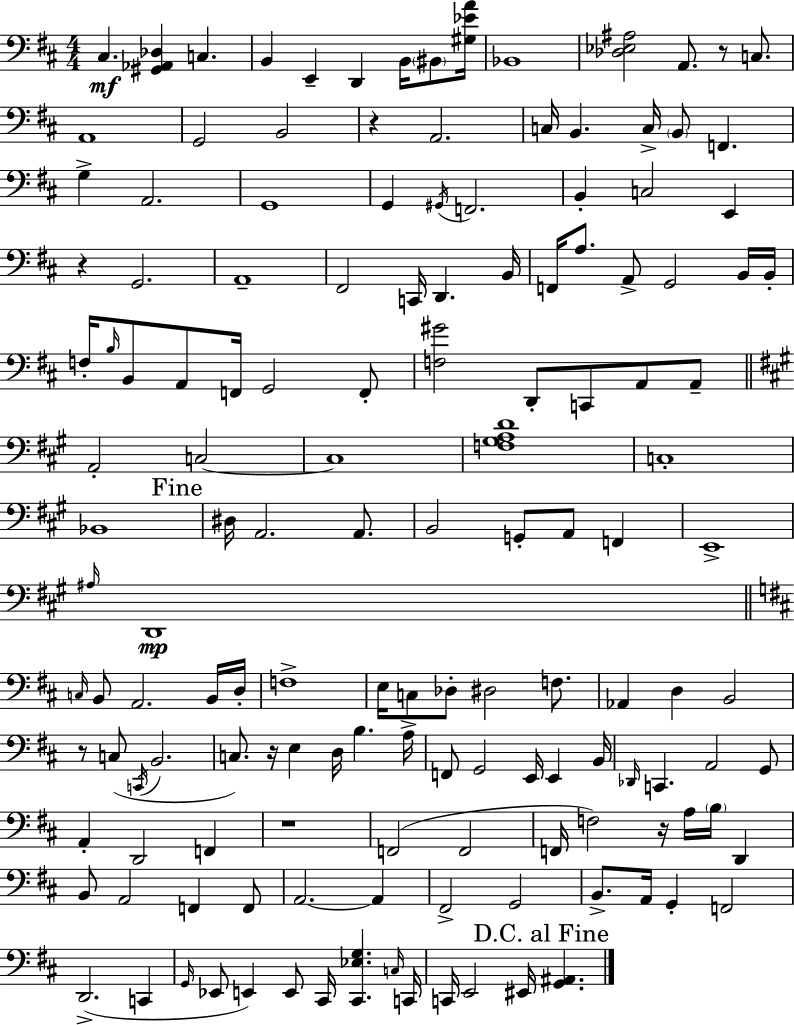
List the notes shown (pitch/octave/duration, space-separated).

C#3/q. [G#2,Ab2,Db3]/q C3/q. B2/q E2/q D2/q B2/s B#2/e [G#3,Eb4,A4]/s Bb2/w [Db3,Eb3,A#3]/h A2/e. R/e C3/e. A2/w G2/h B2/h R/q A2/h. C3/s B2/q. C3/s B2/e F2/q. G3/q A2/h. G2/w G2/q {G#2/s} F2/h. B2/q C3/h E2/q R/q G2/h. A2/w F#2/h C2/s D2/q. B2/s F2/s A3/e. A2/e G2/h B2/s B2/s F3/s {B3/s} B2/e A2/e F2/s G2/h F2/e [F3,G#4]/h D2/e C2/e A2/e A2/e A2/h C3/h C3/w [F3,G#3,A3,D4]/w C3/w Bb2/w D#3/s A2/h. A2/e. B2/h G2/e A2/e F2/q E2/w {A#3/s} D2/w {C3/s} B2/e A2/h. B2/s D3/s F3/w E3/s C3/e Db3/e D#3/h F3/e. Ab2/q D3/q B2/h R/e C3/e {C2/s} B2/h. C3/e. R/s E3/q D3/s B3/q. A3/s F2/e G2/h E2/s E2/q B2/s {Db2/s} C2/q. A2/h G2/e A2/q D2/h F2/q R/w F2/h F2/h F2/s F3/h R/s A3/s B3/s D2/q B2/e A2/h F2/q F2/e A2/h. A2/q F#2/h G2/h B2/e. A2/s G2/q F2/h D2/h. C2/q {G2/s} Eb2/e E2/q E2/e C#2/s [C#2,Eb3,G3]/q. {C3/s} C2/s C2/s E2/h E#2/s [G2,A#2]/q.